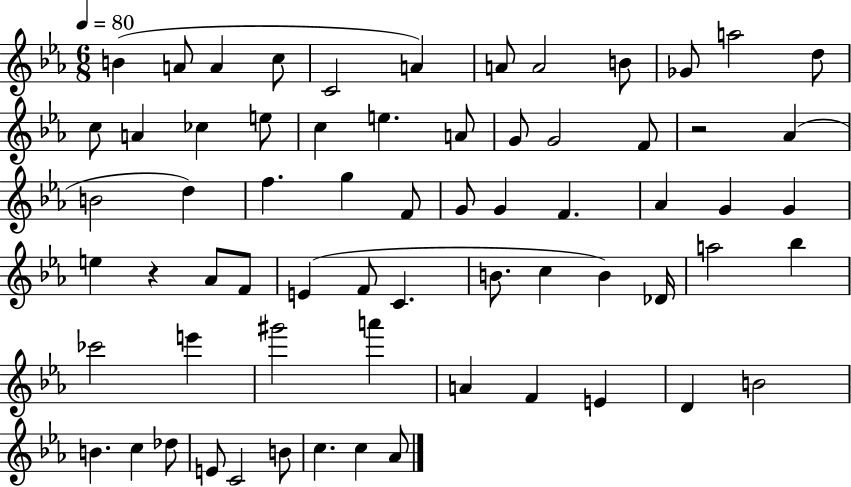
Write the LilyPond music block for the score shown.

{
  \clef treble
  \numericTimeSignature
  \time 6/8
  \key ees \major
  \tempo 4 = 80
  b'4( a'8 a'4 c''8 | c'2 a'4) | a'8 a'2 b'8 | ges'8 a''2 d''8 | \break c''8 a'4 ces''4 e''8 | c''4 e''4. a'8 | g'8 g'2 f'8 | r2 aes'4( | \break b'2 d''4) | f''4. g''4 f'8 | g'8 g'4 f'4. | aes'4 g'4 g'4 | \break e''4 r4 aes'8 f'8 | e'4( f'8 c'4. | b'8. c''4 b'4) des'16 | a''2 bes''4 | \break ces'''2 e'''4 | gis'''2 a'''4 | a'4 f'4 e'4 | d'4 b'2 | \break b'4. c''4 des''8 | e'8 c'2 b'8 | c''4. c''4 aes'8 | \bar "|."
}